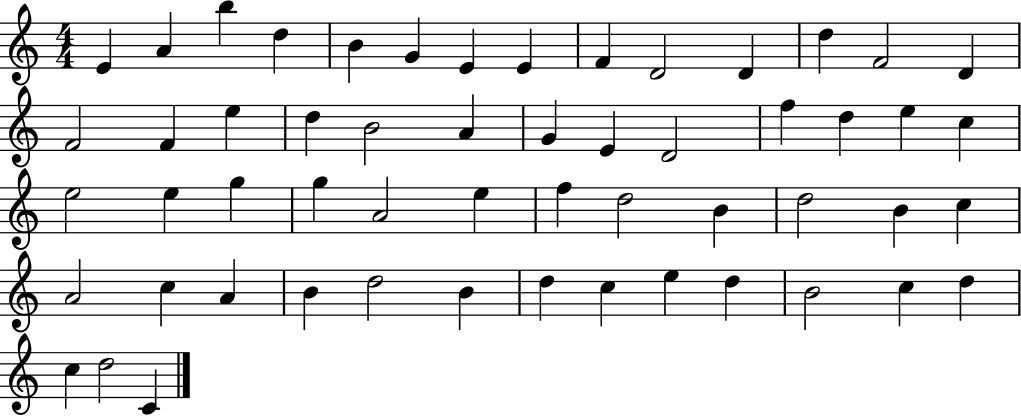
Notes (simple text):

E4/q A4/q B5/q D5/q B4/q G4/q E4/q E4/q F4/q D4/h D4/q D5/q F4/h D4/q F4/h F4/q E5/q D5/q B4/h A4/q G4/q E4/q D4/h F5/q D5/q E5/q C5/q E5/h E5/q G5/q G5/q A4/h E5/q F5/q D5/h B4/q D5/h B4/q C5/q A4/h C5/q A4/q B4/q D5/h B4/q D5/q C5/q E5/q D5/q B4/h C5/q D5/q C5/q D5/h C4/q